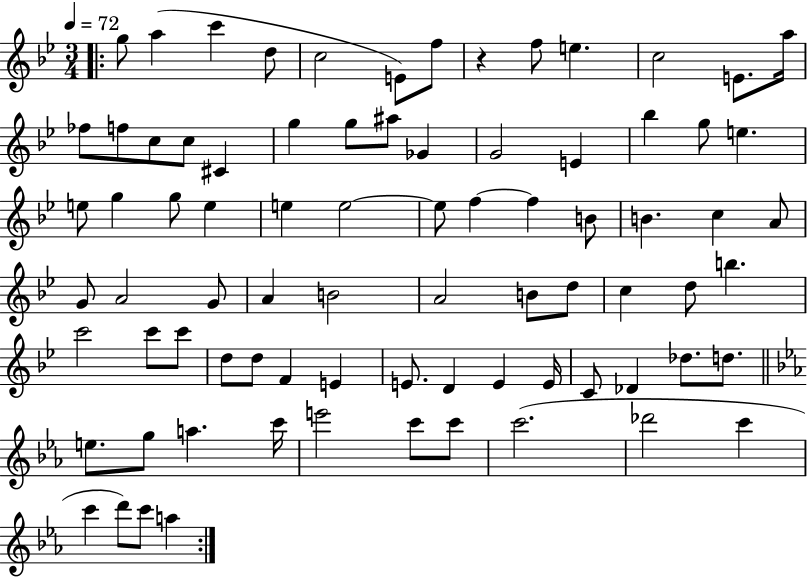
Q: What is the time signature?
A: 3/4